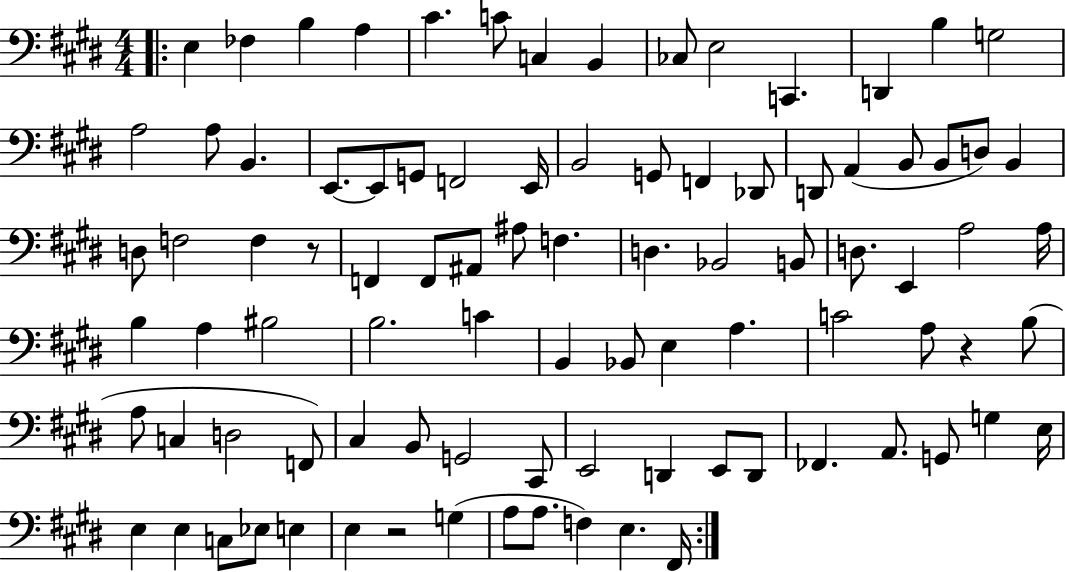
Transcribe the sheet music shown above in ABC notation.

X:1
T:
M:4/4
L:1/8
K:E clef=bass
|: E,2 _F,2 B,2 A,2 | C3 =C =C,2 B,,2 | _C, E,4 =C,,3 | =D,,2 B,2 =G,4 |
A,4 A, B,,3 | E,,3/2- E,, =G,, =F,,4 E,,/2 | B,,4 =G,, =F,,2 _D,, | =D,, (A,,2 B,, B,, =D,) B,,2 |
=D, =F,4 =F,2 z | =F,,2 =F,, ^A,, ^A, =F,3 | =D,3 _B,,4 =B,, | =D,3/2 E,,2 A,4 A,/2 |
B,2 A,2 ^B,4 | B,6 =C2 | B,,2 _B,, E,2 A,3 | =C4 A, z2 (B, |
A, =C,2 =D,4 =F,,) | C,2 B,, =G,,4 C,, | E,,4 =D,,2 E,, =D,, | _F,,3 A,,3/2 =G,, =G,2 E,/2 |
E,2 E,2 =C, _E, =E,2 | E,2 z4 (=G,2 | A, A,3/2 =F,2) E,3 ^F,,/2 :|